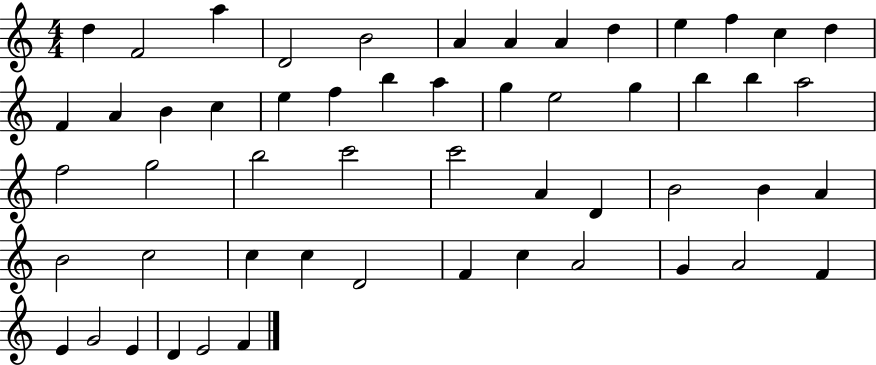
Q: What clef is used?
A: treble